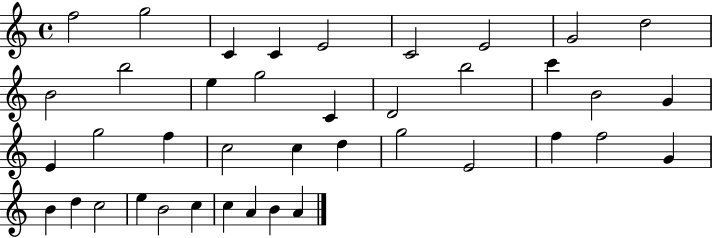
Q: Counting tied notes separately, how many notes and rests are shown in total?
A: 40